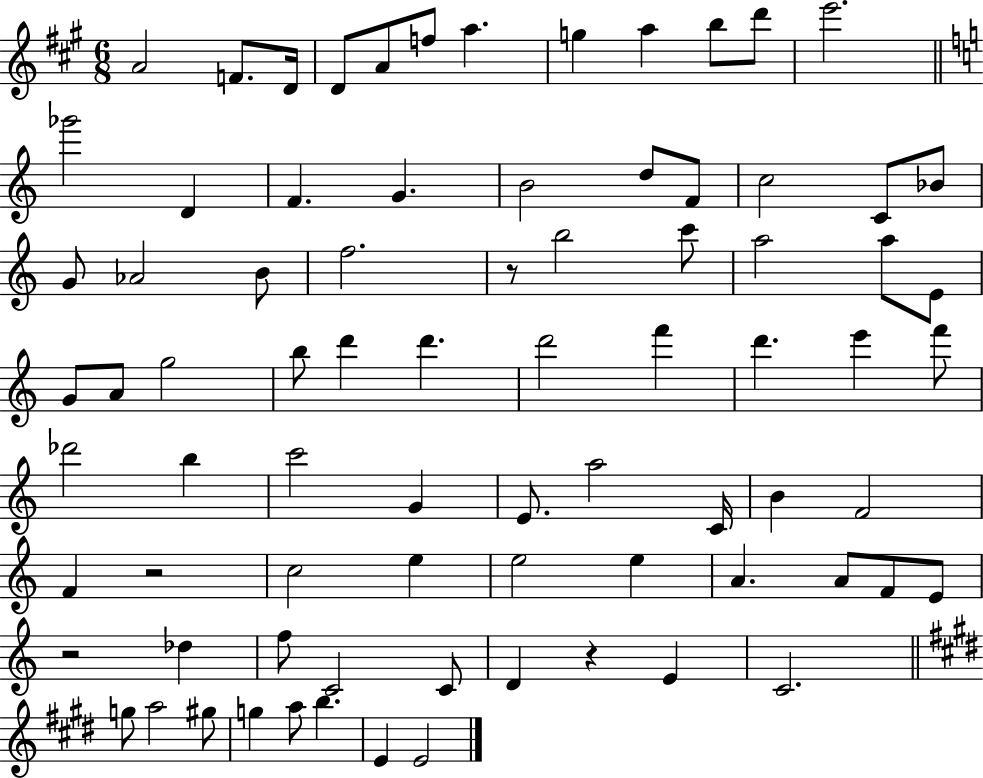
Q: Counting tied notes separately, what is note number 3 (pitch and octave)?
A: D4